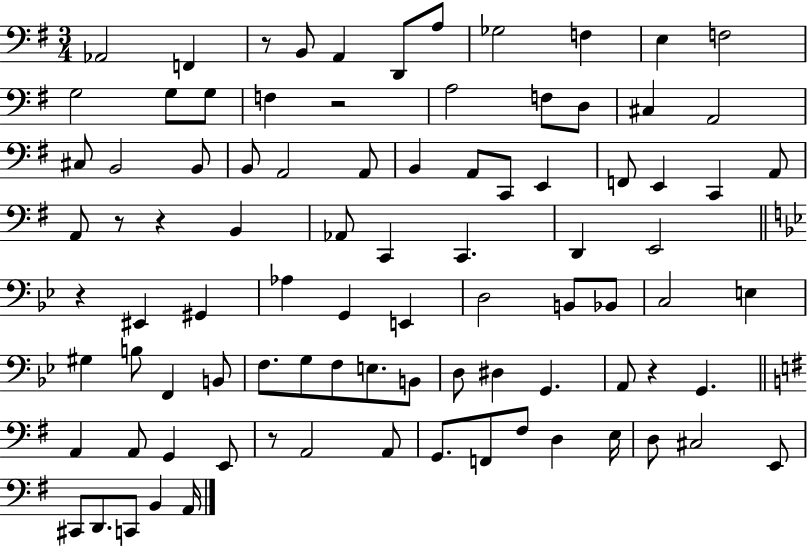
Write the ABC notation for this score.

X:1
T:
M:3/4
L:1/8
K:G clef=bass
_A,,4 =F,,2 | z B,, A,,2 D,, A, | _G,4 =F,2 | E,2 =F,4 |
G,4 G, G, | =F,2 z4 | A,4 =F, D, | ^C,2 A,,4 |
^C, B,,4 B,, | B,, A,,4 A,, | B,,2 A,, C,, E,,2 | =F,, E,,2 C,,2 A,, |
A,, z z2 B,,2 | _A,, C,,2 C,,3 | D,,2 E,,4 ||
K:Bb clef=bass
z2 ^E,,2 ^G,,2 | _A,2 G,,2 =E,,2 | D,4 =B,, _B,, | C,4 =E,2 |
^G,2 =B, F,,2 =B,, | F,3/2 G, F, =E,3/2 =B,, | D, ^D,2 G,,3 | A,, z2 G,,3 ||
K:Em clef=bass
A,,2 A,, G,,2 E,, | z A,,4 A,, | G,,3/2 =F,, ^F, D,2 E,/2 | D, ^C,4 E,, |
^C,, D,,3/2 =C,, B,,2 A,,/2 |]